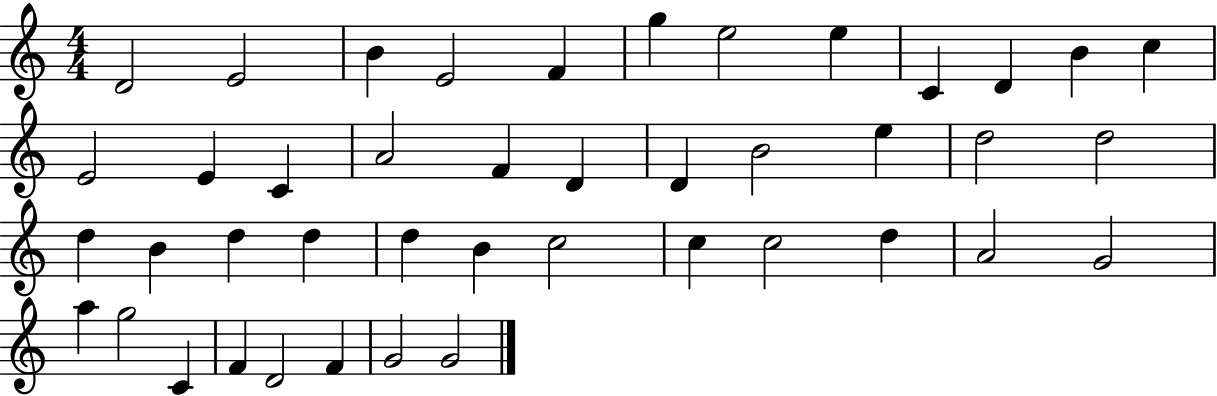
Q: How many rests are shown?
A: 0